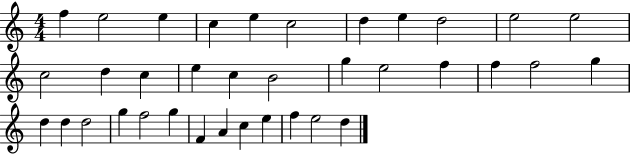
{
  \clef treble
  \numericTimeSignature
  \time 4/4
  \key c \major
  f''4 e''2 e''4 | c''4 e''4 c''2 | d''4 e''4 d''2 | e''2 e''2 | \break c''2 d''4 c''4 | e''4 c''4 b'2 | g''4 e''2 f''4 | f''4 f''2 g''4 | \break d''4 d''4 d''2 | g''4 f''2 g''4 | f'4 a'4 c''4 e''4 | f''4 e''2 d''4 | \break \bar "|."
}